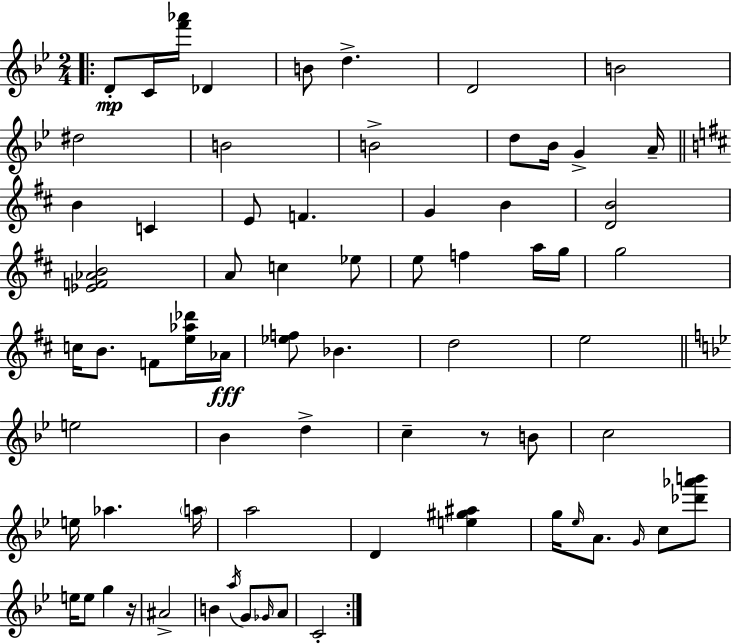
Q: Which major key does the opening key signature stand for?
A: Bb major